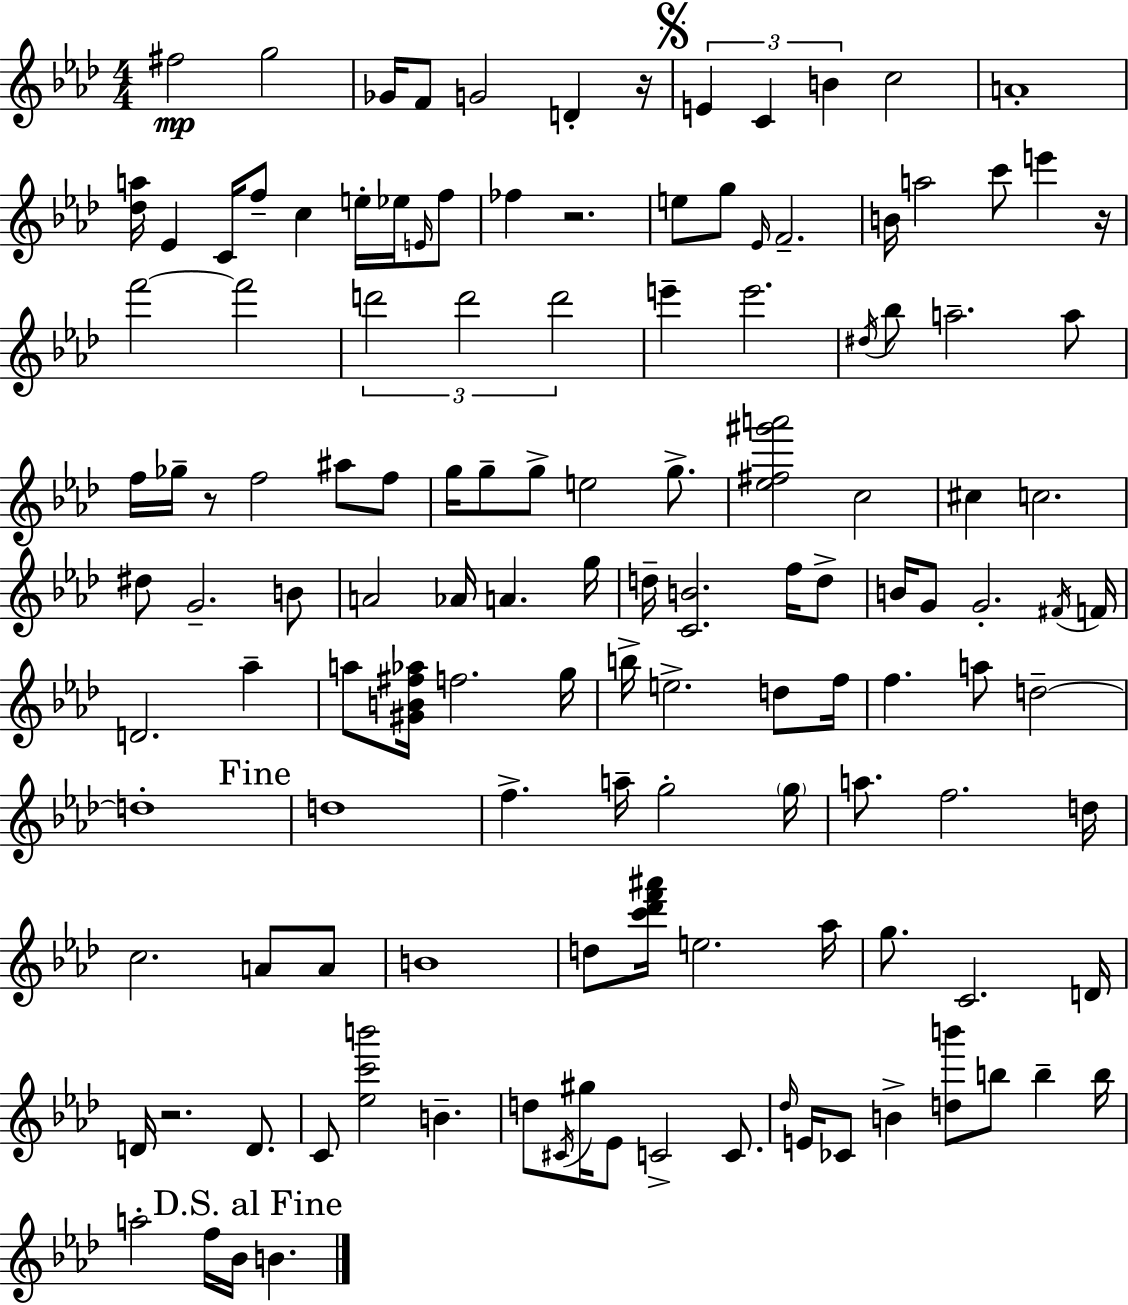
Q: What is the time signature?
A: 4/4